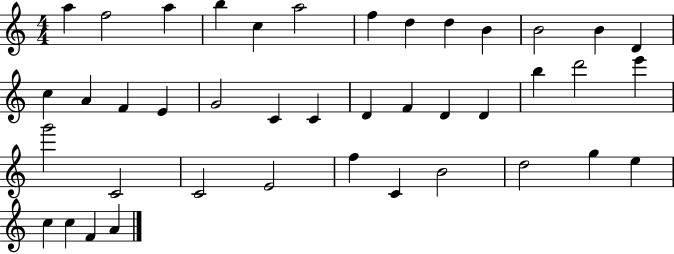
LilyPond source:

{
  \clef treble
  \numericTimeSignature
  \time 4/4
  \key c \major
  a''4 f''2 a''4 | b''4 c''4 a''2 | f''4 d''4 d''4 b'4 | b'2 b'4 d'4 | \break c''4 a'4 f'4 e'4 | g'2 c'4 c'4 | d'4 f'4 d'4 d'4 | b''4 d'''2 e'''4 | \break g'''2 c'2 | c'2 e'2 | f''4 c'4 b'2 | d''2 g''4 e''4 | \break c''4 c''4 f'4 a'4 | \bar "|."
}